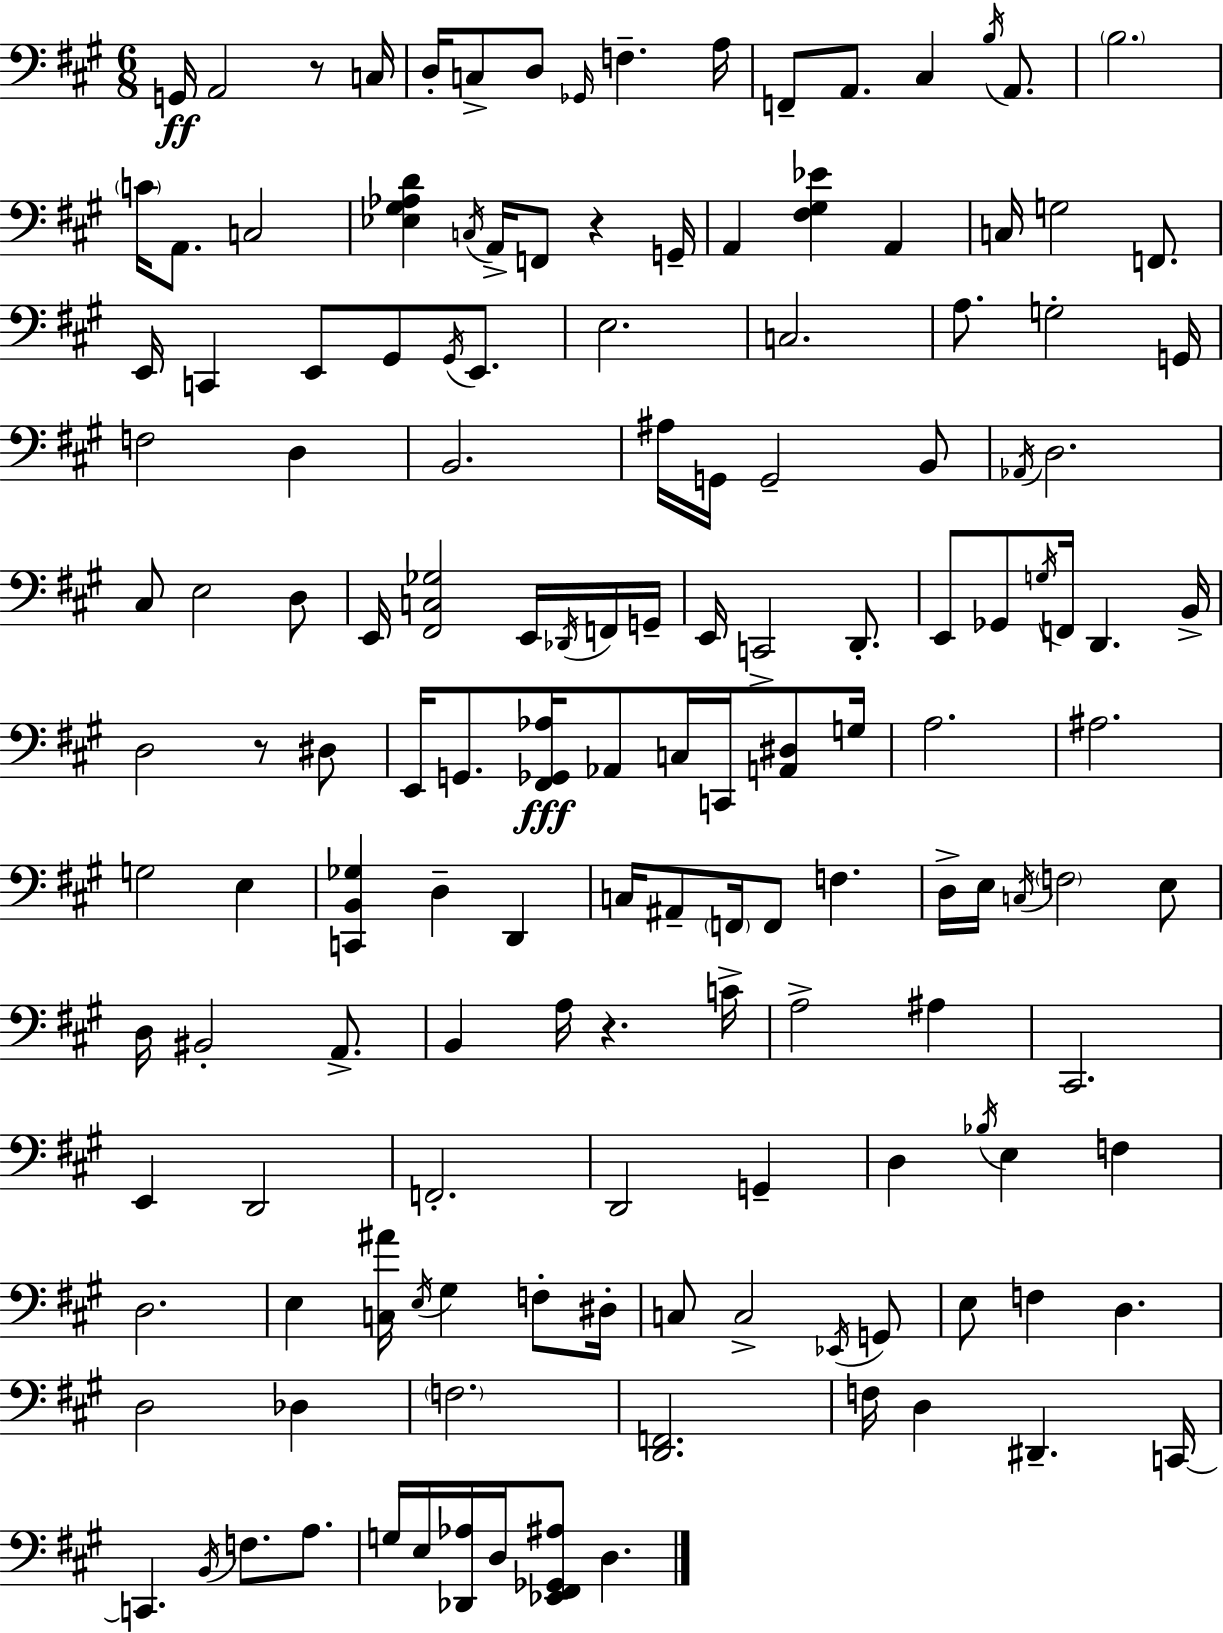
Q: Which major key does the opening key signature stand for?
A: A major